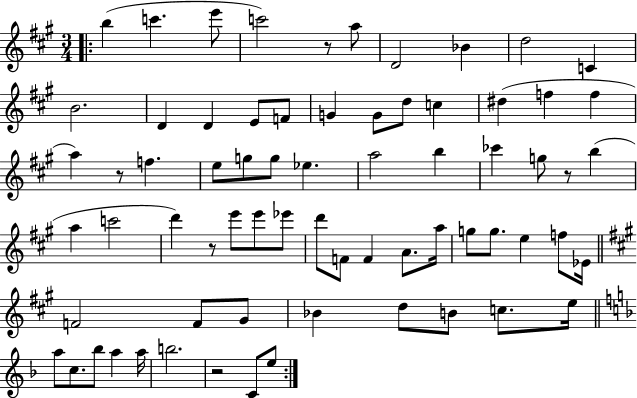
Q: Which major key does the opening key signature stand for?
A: A major